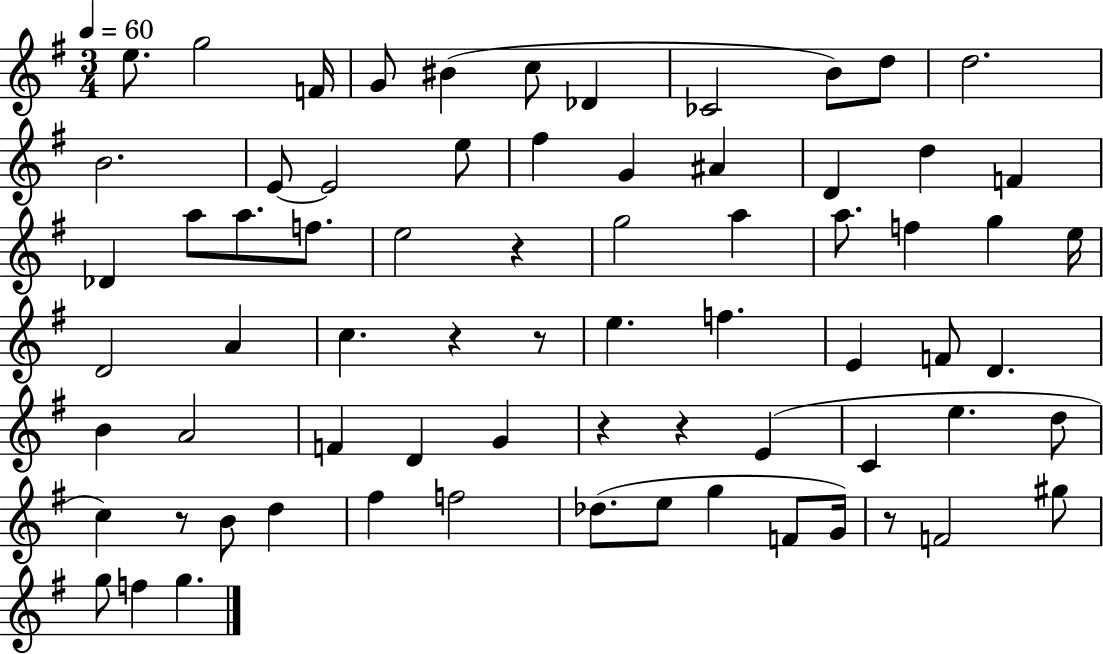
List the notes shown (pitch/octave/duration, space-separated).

E5/e. G5/h F4/s G4/e B#4/q C5/e Db4/q Cb4/h B4/e D5/e D5/h. B4/h. E4/e E4/h E5/e F#5/q G4/q A#4/q D4/q D5/q F4/q Db4/q A5/e A5/e. F5/e. E5/h R/q G5/h A5/q A5/e. F5/q G5/q E5/s D4/h A4/q C5/q. R/q R/e E5/q. F5/q. E4/q F4/e D4/q. B4/q A4/h F4/q D4/q G4/q R/q R/q E4/q C4/q E5/q. D5/e C5/q R/e B4/e D5/q F#5/q F5/h Db5/e. E5/e G5/q F4/e G4/s R/e F4/h G#5/e G5/e F5/q G5/q.